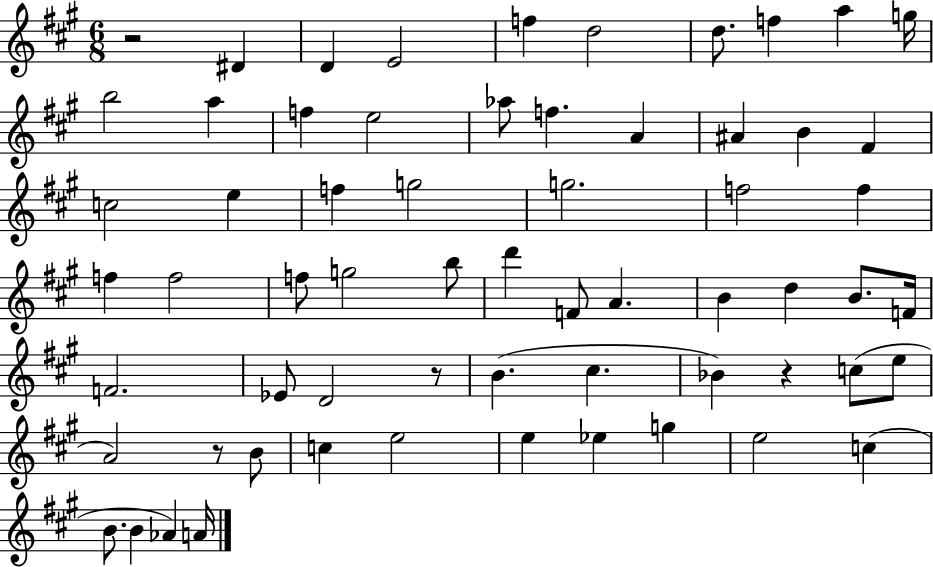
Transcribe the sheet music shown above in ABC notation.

X:1
T:
M:6/8
L:1/8
K:A
z4 ^D2 | D2 E4 | =f2 d4 | d3/2 =f2 a2 =g/2 |
b4 a2 | =f2 e4 | _a =f3 =A2 | ^A2 B2 F2 |
=c4 e2 | =f2 =g4 | =g6 | =f4 =f2 |
=f2 =f4 | =f =g4 b | d'2 =F A3 | B2 d2 B3/2 =F/2 |
=F6 | _E D4 z | (B3 c3 | _B2) z2 (=c e |
A4) z B | =c2 e4 | e2 _e2 =g2 | e4 (=c2 |
B3/2 B2 _A2) =A/2 |]